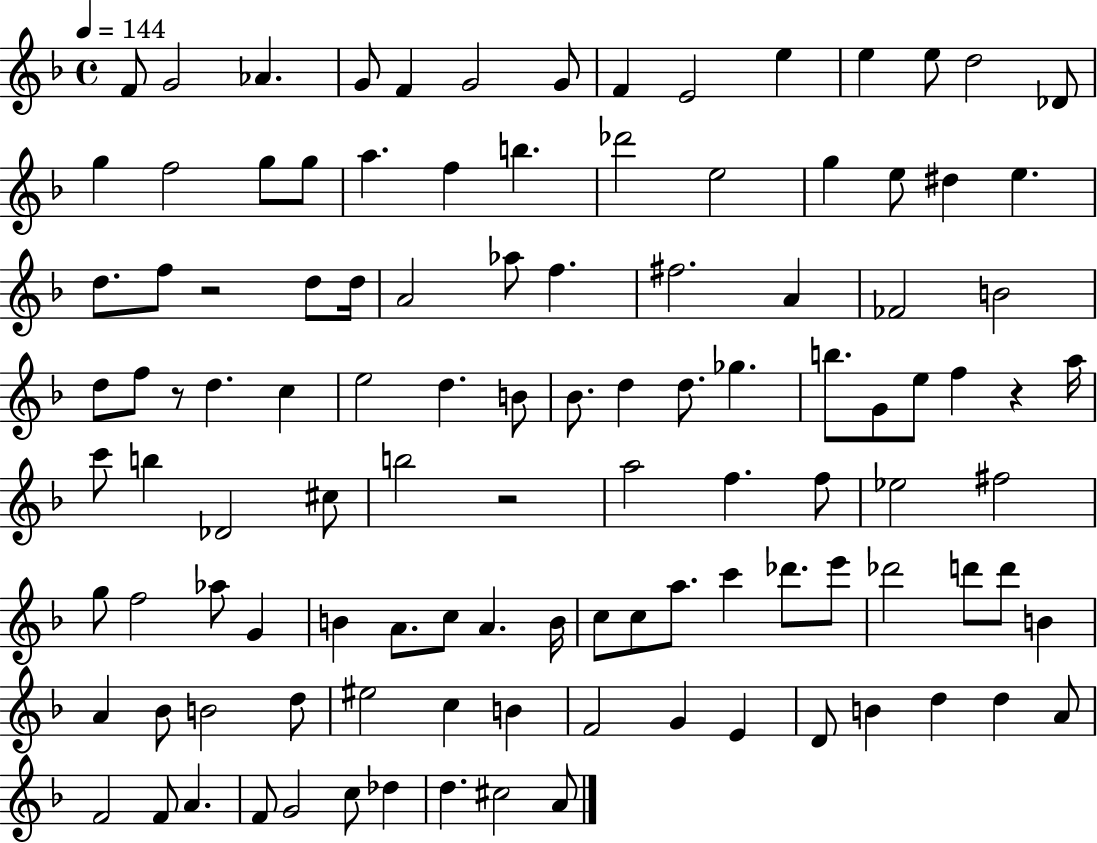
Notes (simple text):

F4/e G4/h Ab4/q. G4/e F4/q G4/h G4/e F4/q E4/h E5/q E5/q E5/e D5/h Db4/e G5/q F5/h G5/e G5/e A5/q. F5/q B5/q. Db6/h E5/h G5/q E5/e D#5/q E5/q. D5/e. F5/e R/h D5/e D5/s A4/h Ab5/e F5/q. F#5/h. A4/q Fb4/h B4/h D5/e F5/e R/e D5/q. C5/q E5/h D5/q. B4/e Bb4/e. D5/q D5/e. Gb5/q. B5/e. G4/e E5/e F5/q R/q A5/s C6/e B5/q Db4/h C#5/e B5/h R/h A5/h F5/q. F5/e Eb5/h F#5/h G5/e F5/h Ab5/e G4/q B4/q A4/e. C5/e A4/q. B4/s C5/e C5/e A5/e. C6/q Db6/e. E6/e Db6/h D6/e D6/e B4/q A4/q Bb4/e B4/h D5/e E#5/h C5/q B4/q F4/h G4/q E4/q D4/e B4/q D5/q D5/q A4/e F4/h F4/e A4/q. F4/e G4/h C5/e Db5/q D5/q. C#5/h A4/e